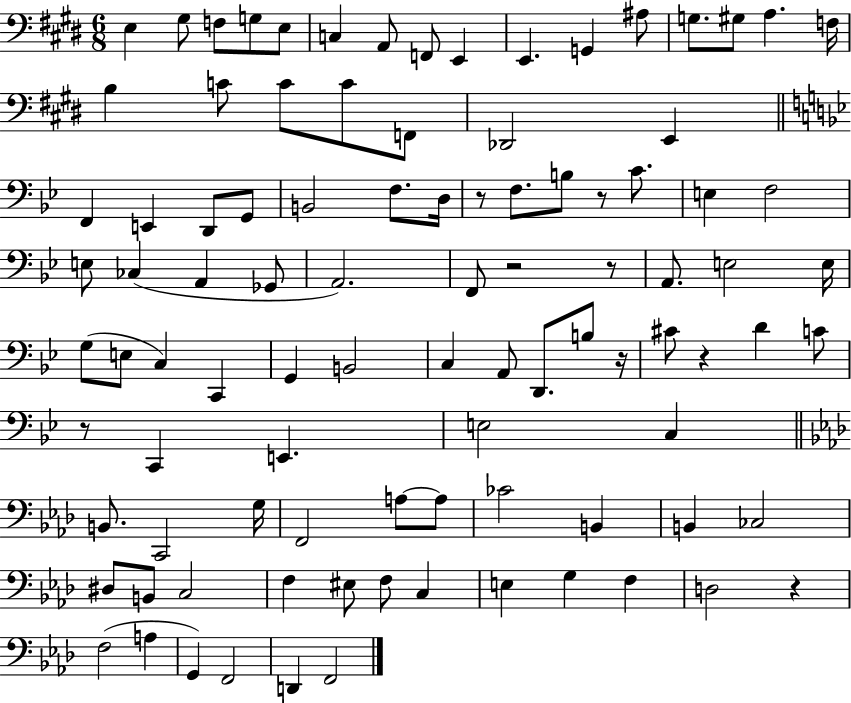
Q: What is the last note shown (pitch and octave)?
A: F2